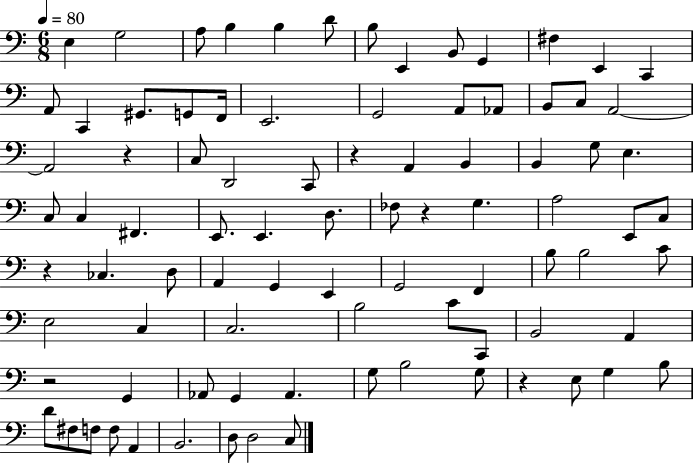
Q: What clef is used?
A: bass